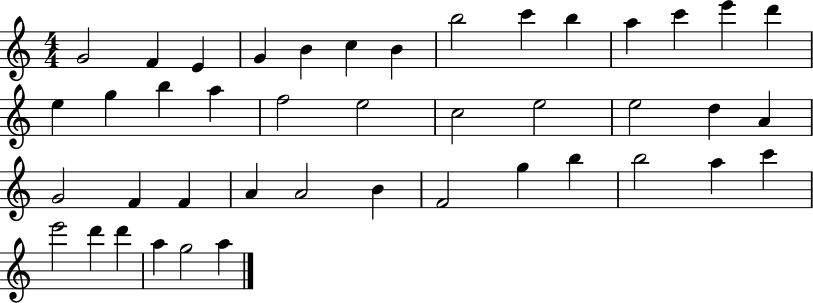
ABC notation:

X:1
T:
M:4/4
L:1/8
K:C
G4 F2 E2 | G2 B2 c2 B2 | b4 c'2 b2 | a2 c'2 e'2 d'2 |
e2 g2 b2 a2 | f4 e4 | c4 e4 | e4 d2 A2 |
G4 F2 F2 | A2 A4 B2 | F4 g2 b2 | b4 a2 c'2 |
e'4 d'2 d'2 | a2 g4 a2 |]